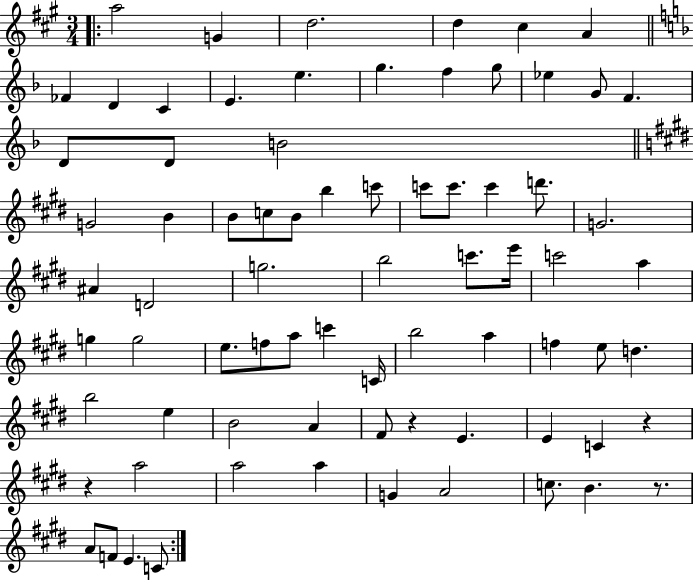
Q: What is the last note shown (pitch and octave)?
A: C4